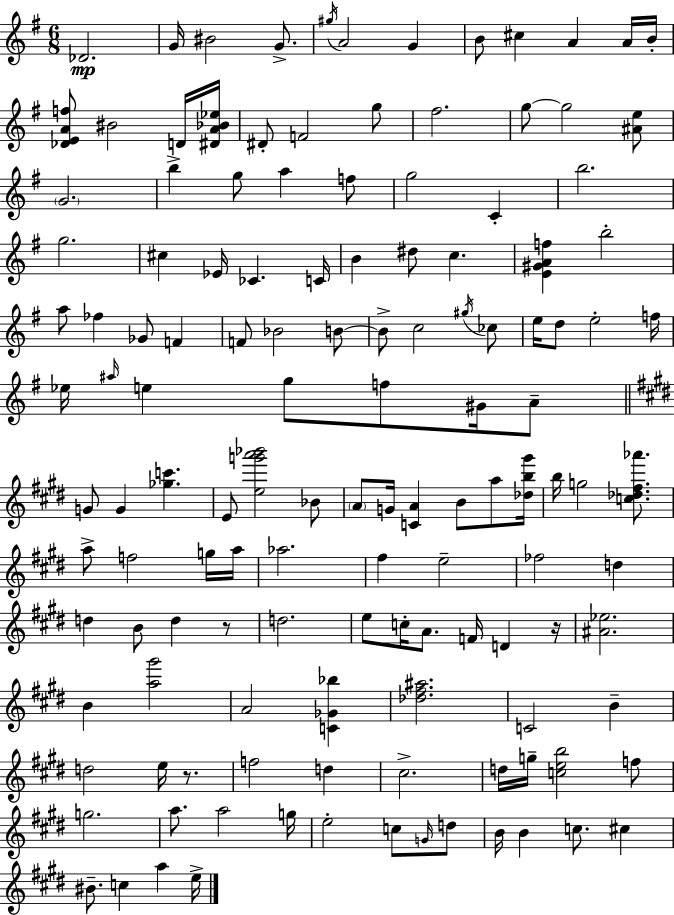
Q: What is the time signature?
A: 6/8